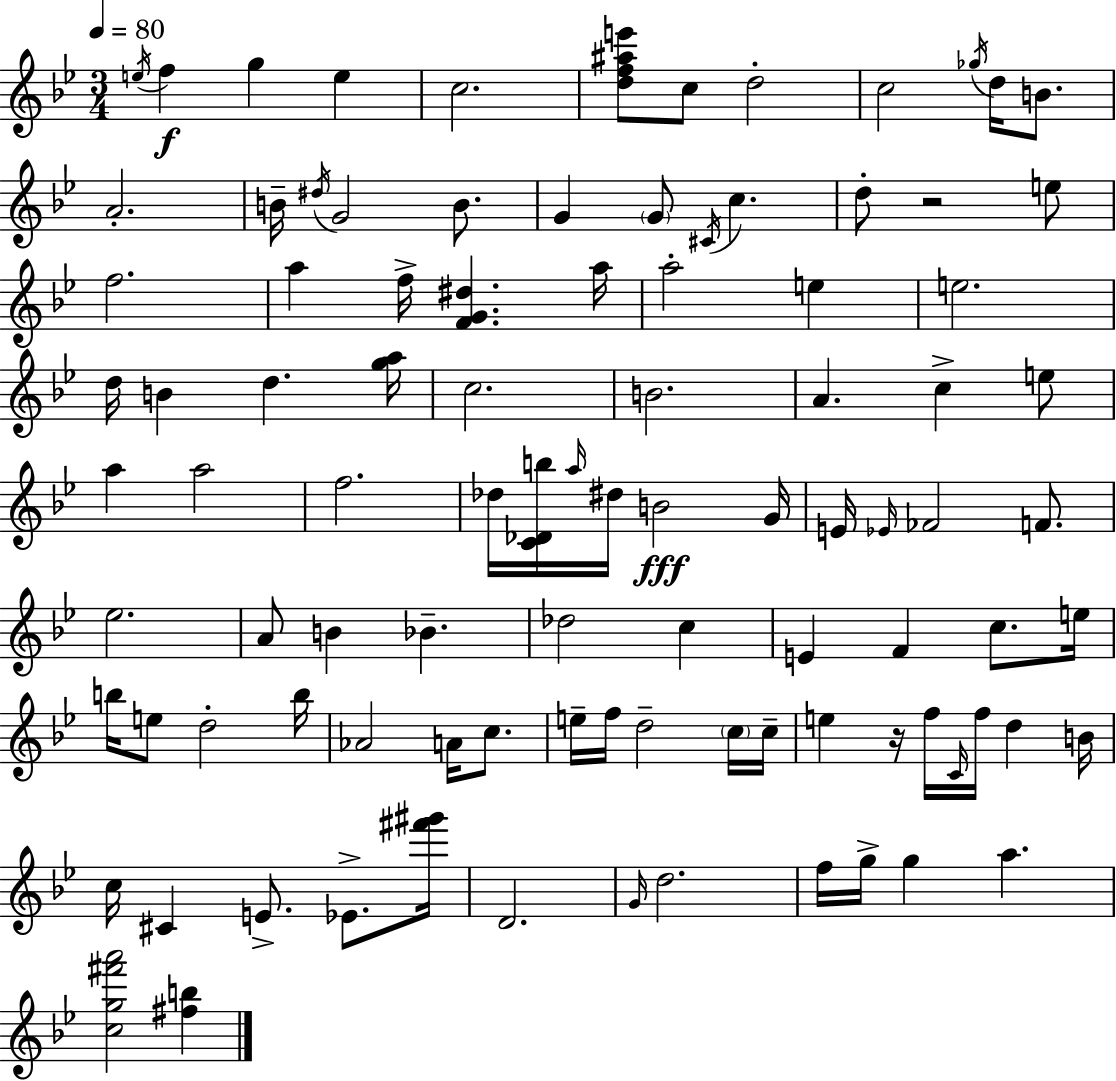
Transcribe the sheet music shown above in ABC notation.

X:1
T:
M:3/4
L:1/8
Q:1/4=80
K:Bb
{/=e/2} !f!f2 g2 =e2 | c6 | [df^a=e'] c .d4 | c4 {/_g/2} d/2 =B3/2 |
.A6 | !tenuto!=B/2 {/^d/2} G4 =B3/2 | G2 G {/^C/2} =c3 | .d z4 =e |
f6 | a2 !accent!f/2 [FG^d]3 a/2 | .a4 =e2 | =e6 |
d/2 =B2 d3 [ga]/2 | c6 | =B6 | A3 !accent!c2 =e |
a2 a4 | f6 | _d/2 [C_D=b]/2 {a/2} ^d/2 !fff!=B4 G/2 | =E/2 {_E/2} _F4 =F3/2 |
e6 | A =B2 !tenuto!_B3 | _d4 c2 | =E2 F2 c3/2 =e/2 |
=b/2 =e .d4 =b/2 | _A4 =A/2 c3/2 | !tenuto!=e/2 f/2 !tenuto!d4 c/2 !tenuto!c/2 | =e2 z/2 f/2 {C/2} f/2 d2 =B/2 |
c/2 ^C2 !accent!=E3/2 !accent!_E3/2 [^f'^g']/2 | D6 | {G/2} d6 | f/2 !accent!g/2 g2 a3 |
[cg^f'a']4 [^f=b]2 |]